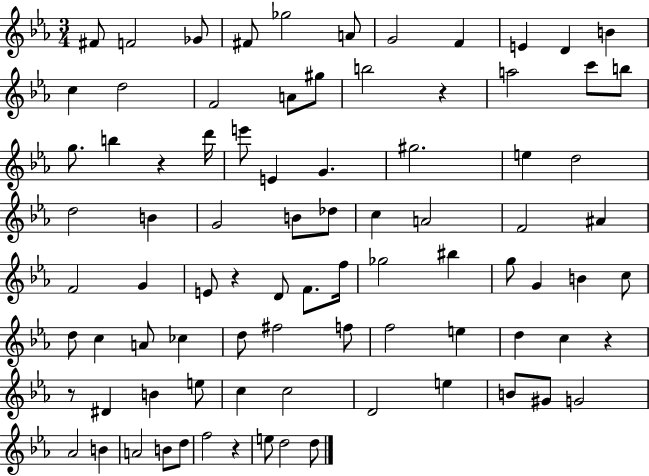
X:1
T:
M:3/4
L:1/8
K:Eb
^F =F4 _G | ^F _g4 =A | G4 F2 | =E2 D2 =B2 |
c2 d4 | F4 =A ^g | =b4 z2 | =a4 c' =b |
g3/2 =b2 z2 d'/2 | =e' =E2 G3 | ^g6 | =e2 d4 |
d4 =B2 | G4 =B _d | c2 =A4 | F4 ^A2 |
F4 G2 | =E z2 D F3/2 f/2 | _g4 ^b2 | g G2 =B2 c |
d c2 =A _c2 | d ^f4 =f | f4 =e2 | d2 c2 z2 |
z ^D2 =B2 =e | c2 c4 | D4 =e2 | =B ^G =G4 |
A4 =B2 | =A4 =B d | f4 z2 | =e d4 d |]